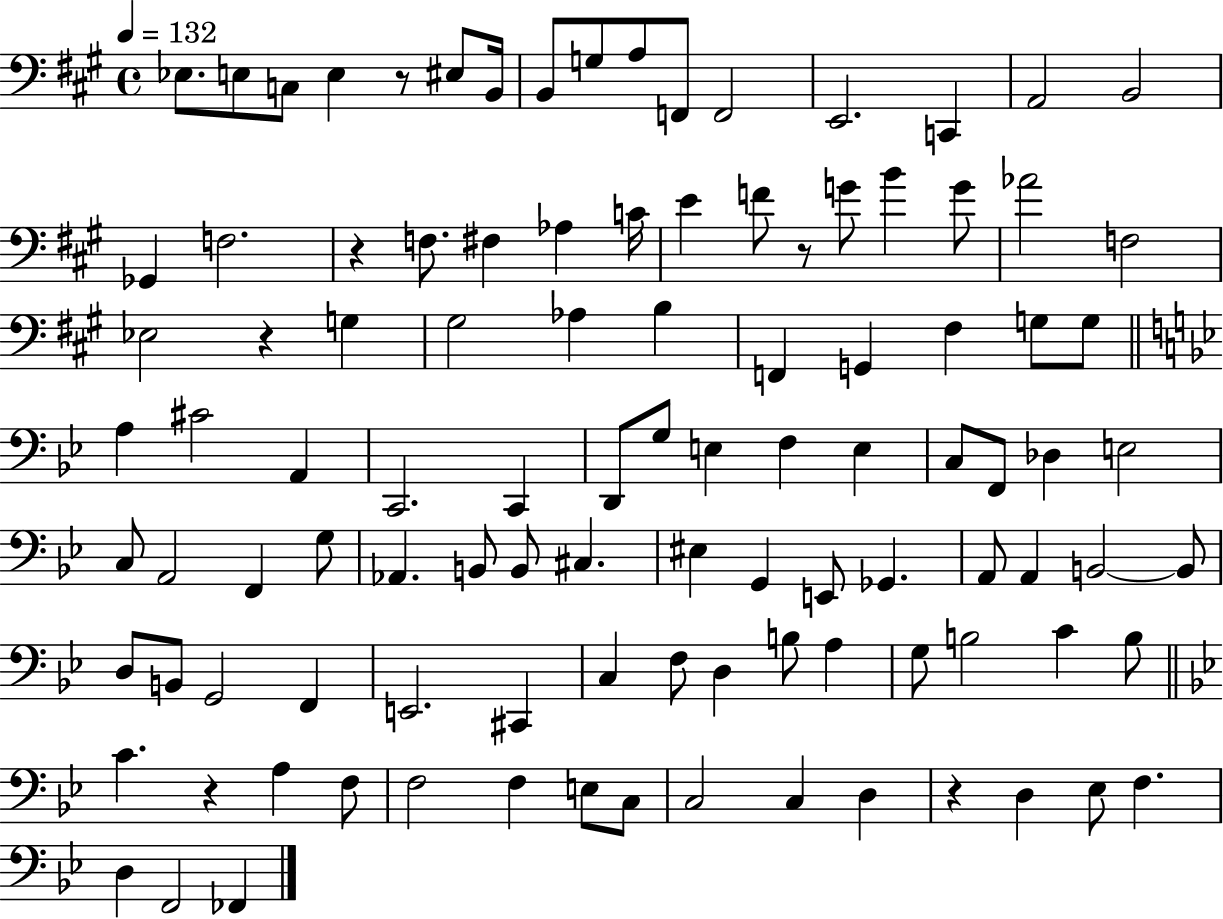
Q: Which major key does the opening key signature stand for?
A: A major